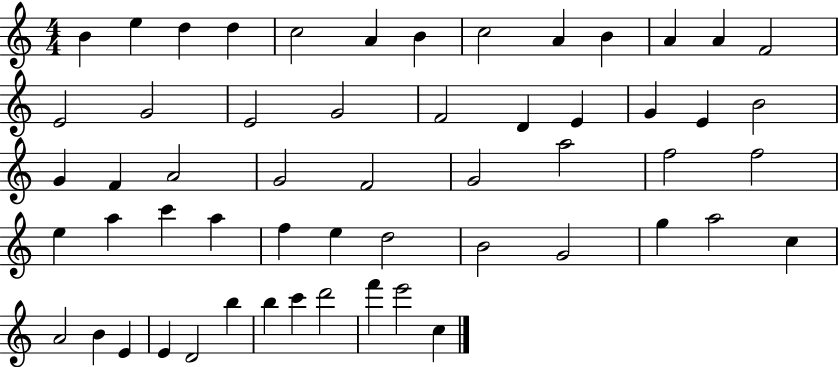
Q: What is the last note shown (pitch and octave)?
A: C5